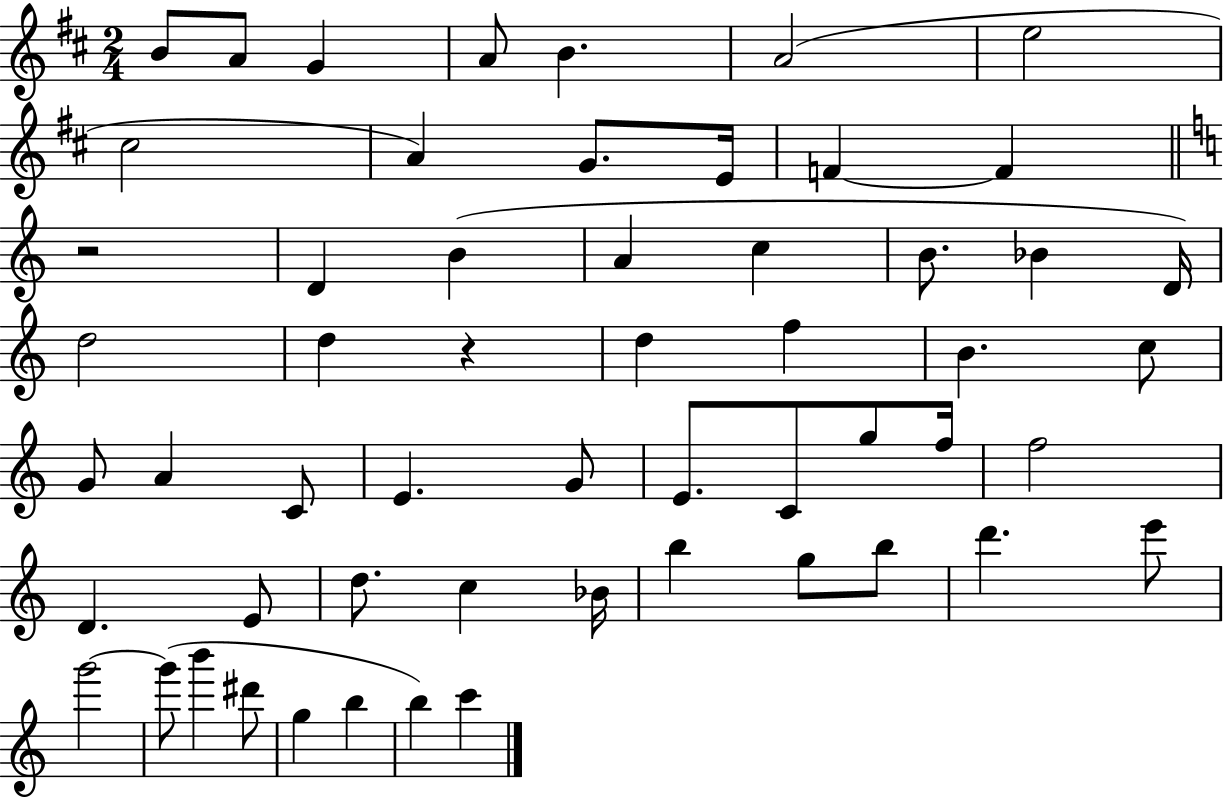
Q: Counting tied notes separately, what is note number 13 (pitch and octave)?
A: F4